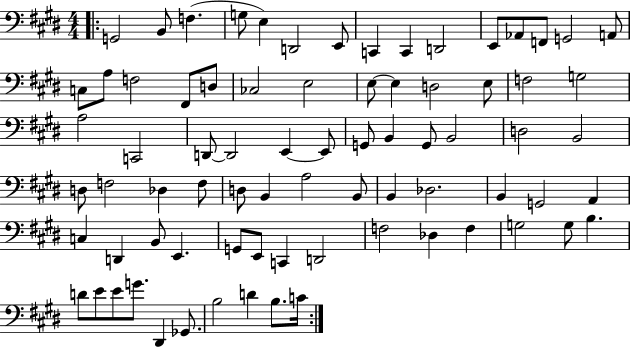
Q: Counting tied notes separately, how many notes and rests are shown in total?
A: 77